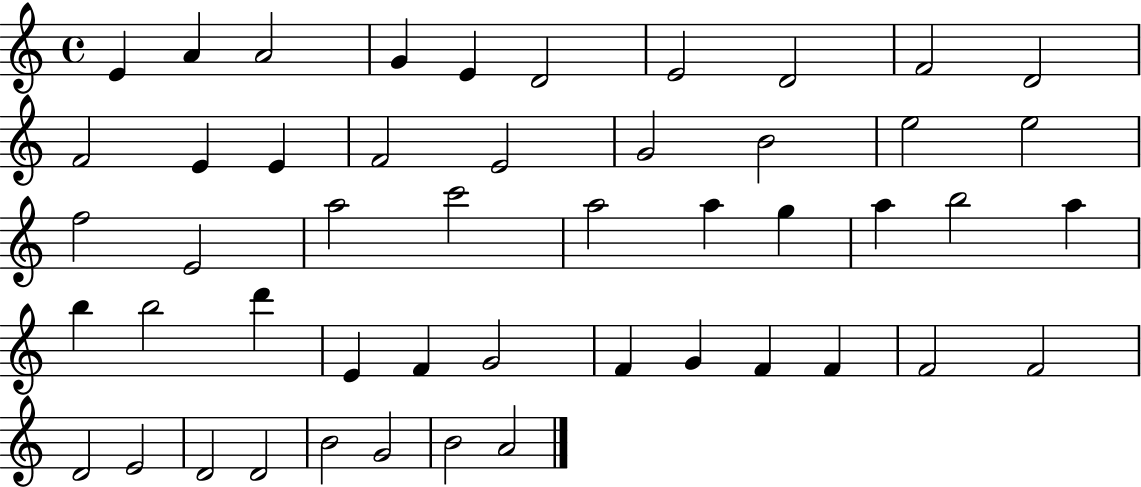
E4/q A4/q A4/h G4/q E4/q D4/h E4/h D4/h F4/h D4/h F4/h E4/q E4/q F4/h E4/h G4/h B4/h E5/h E5/h F5/h E4/h A5/h C6/h A5/h A5/q G5/q A5/q B5/h A5/q B5/q B5/h D6/q E4/q F4/q G4/h F4/q G4/q F4/q F4/q F4/h F4/h D4/h E4/h D4/h D4/h B4/h G4/h B4/h A4/h